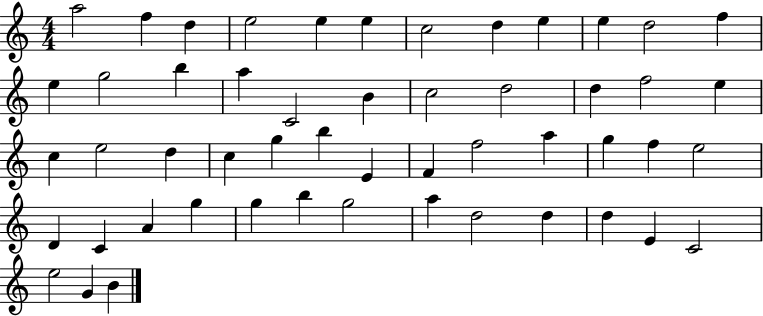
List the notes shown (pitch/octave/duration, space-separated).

A5/h F5/q D5/q E5/h E5/q E5/q C5/h D5/q E5/q E5/q D5/h F5/q E5/q G5/h B5/q A5/q C4/h B4/q C5/h D5/h D5/q F5/h E5/q C5/q E5/h D5/q C5/q G5/q B5/q E4/q F4/q F5/h A5/q G5/q F5/q E5/h D4/q C4/q A4/q G5/q G5/q B5/q G5/h A5/q D5/h D5/q D5/q E4/q C4/h E5/h G4/q B4/q